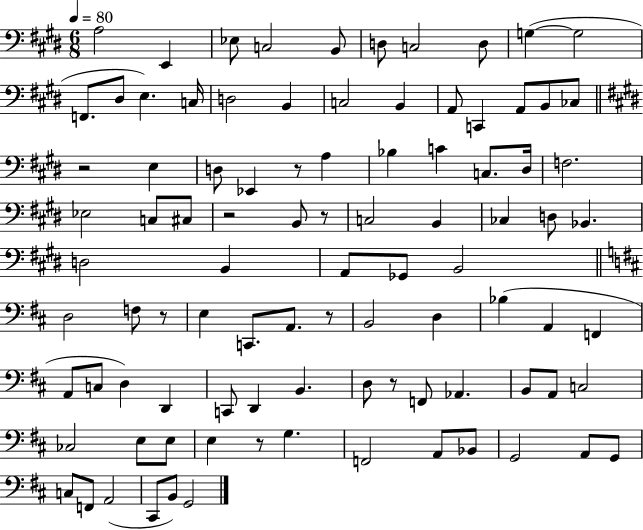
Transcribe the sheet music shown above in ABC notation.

X:1
T:
M:6/8
L:1/8
Q:1/4=80
K:E clef=bass
A,4 E,,2 | _E, =C,4 B,, | =D, =C,4 =D, | (=G,2- =G,4 |
=F,,3/2 D, E,3) =C,/2 | =D,4 B,,2 | =C,4 B,,2 | A,, =C,,2 A,, B,, _C, ||
K:E clef=bass
z4 E,2 | =D, _E,,2 z A,2 | _B,2 =C2 =C,3/2 D,/2 | =F,6 |
_E,4 =C, ^C, | z4 B,, z | =C,4 B,,2 | _C,2 =D, _B,,3 |
=D,4 B,,2 | A,, _G,, B,,4 ||
K:D clef=bass
D,4 =F, z | E,2 =C,,3/2 A,,3/2 z | B,,4 D,2 | (_B,2 A,,2 =F,,2 |
A,, =C, D,2) D,,2 | =C,, D,,2 B,,3 | D, z =F,, _A,,3 | B,, A,, =C,4 |
_C,4 E, E, | E,2 z G,3 | =F,,4 A,, _B,, | G,,4 A,, G,, |
=C, =F,, (A,,4 | C,, B,,) G,,4 |]